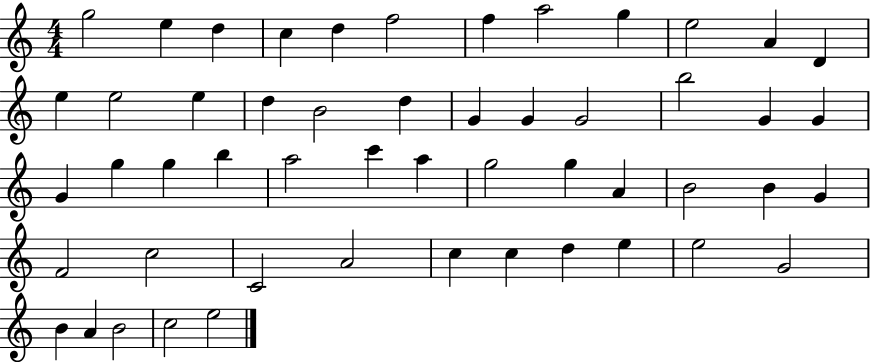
{
  \clef treble
  \numericTimeSignature
  \time 4/4
  \key c \major
  g''2 e''4 d''4 | c''4 d''4 f''2 | f''4 a''2 g''4 | e''2 a'4 d'4 | \break e''4 e''2 e''4 | d''4 b'2 d''4 | g'4 g'4 g'2 | b''2 g'4 g'4 | \break g'4 g''4 g''4 b''4 | a''2 c'''4 a''4 | g''2 g''4 a'4 | b'2 b'4 g'4 | \break f'2 c''2 | c'2 a'2 | c''4 c''4 d''4 e''4 | e''2 g'2 | \break b'4 a'4 b'2 | c''2 e''2 | \bar "|."
}